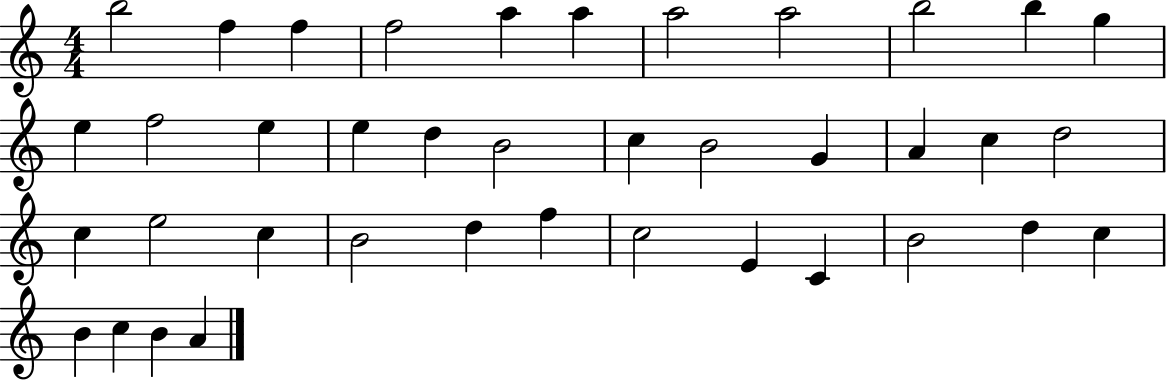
X:1
T:
M:4/4
L:1/8
K:C
b4 f2 f2 | f4 a2 a2 | a4 a4 | b4 b2 g2 |
e2 f4 e2 | e2 d2 B4 | c2 B4 G2 | A2 c2 d4 |
c2 e4 c2 | B4 d2 f2 | c4 E2 C2 | B4 d2 c2 |
B2 c2 B2 A2 |]